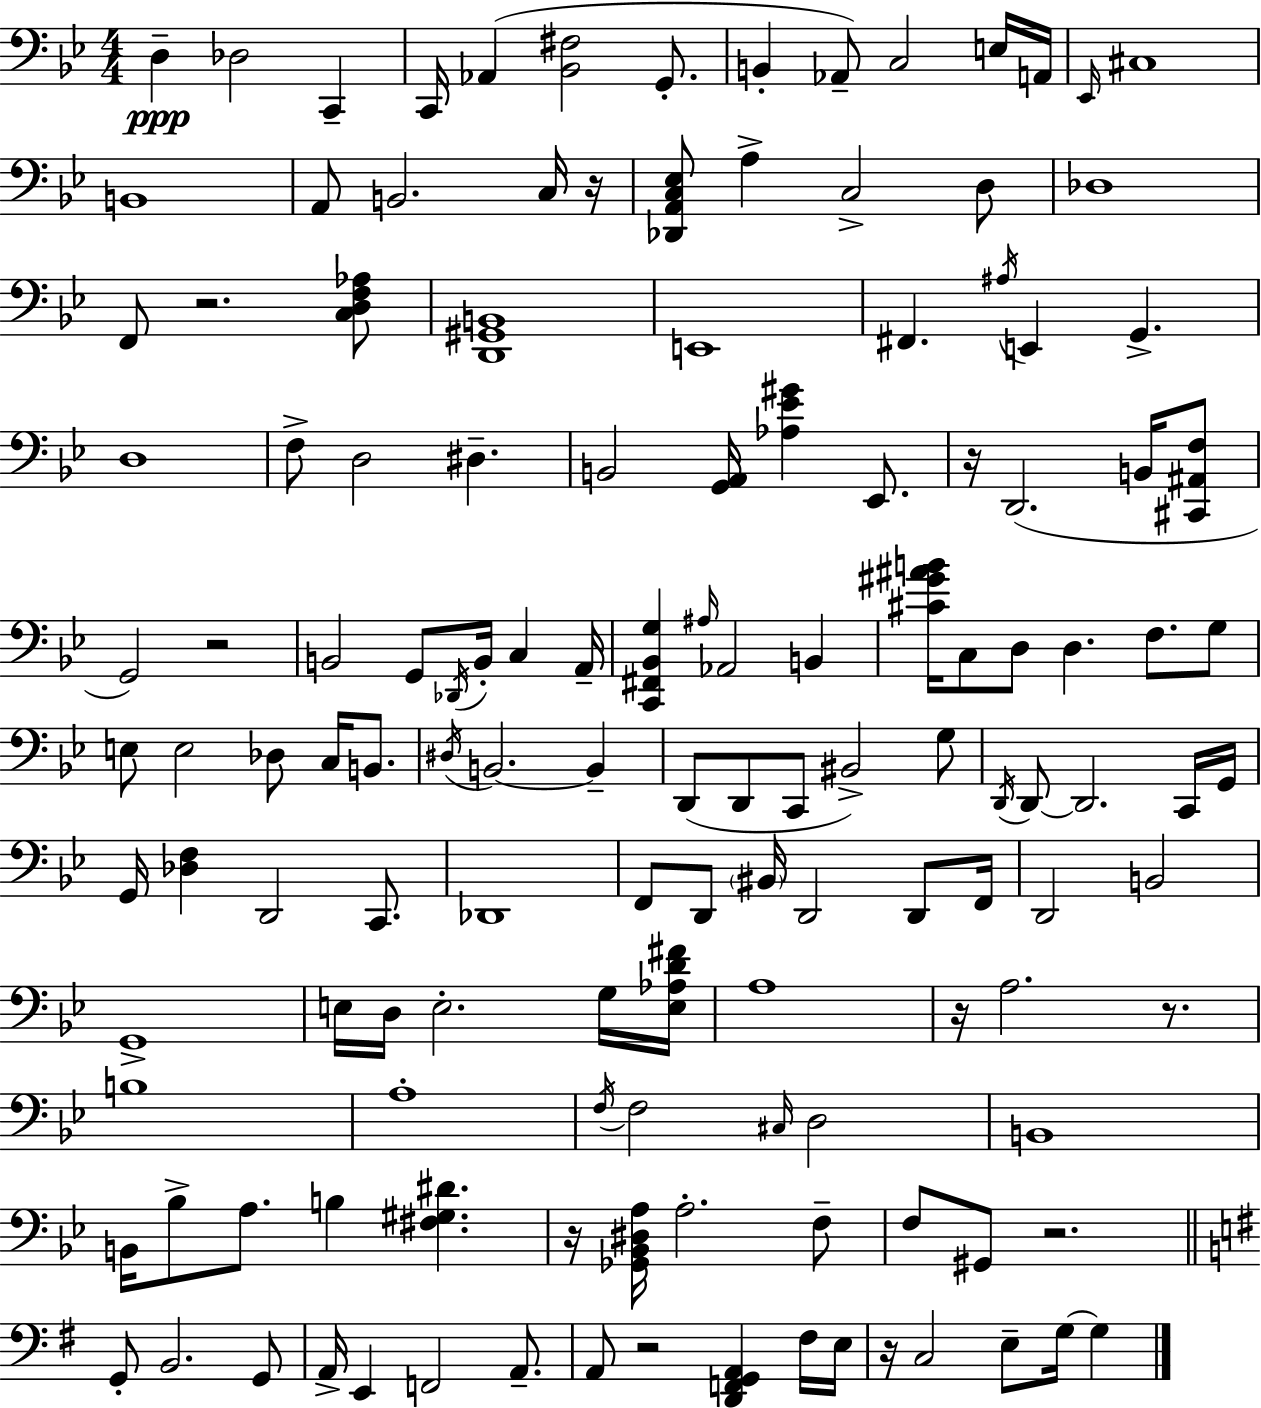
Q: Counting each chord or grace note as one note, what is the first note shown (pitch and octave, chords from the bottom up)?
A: D3